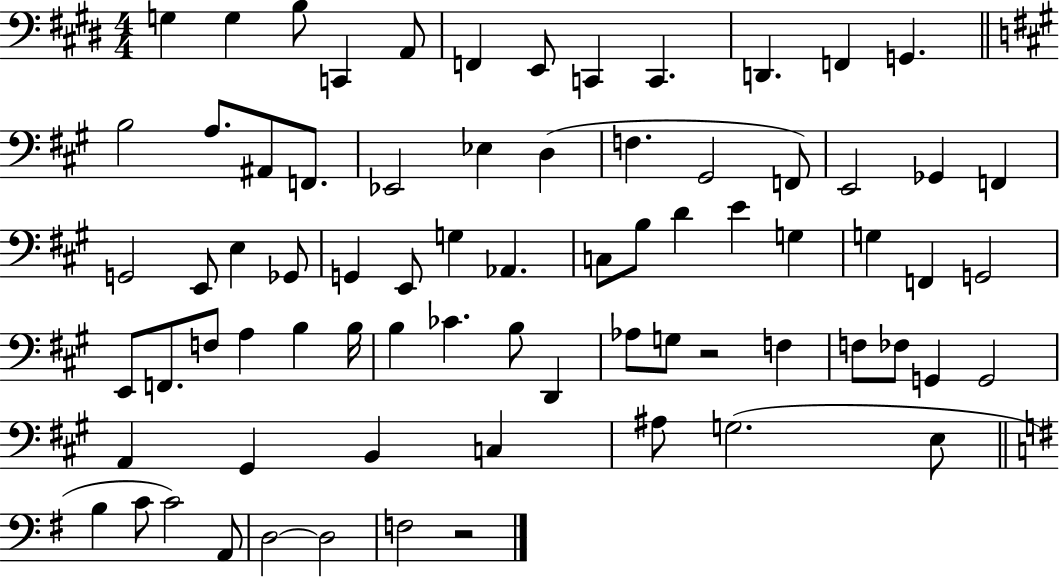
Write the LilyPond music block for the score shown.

{
  \clef bass
  \numericTimeSignature
  \time 4/4
  \key e \major
  g4 g4 b8 c,4 a,8 | f,4 e,8 c,4 c,4. | d,4. f,4 g,4. | \bar "||" \break \key a \major b2 a8. ais,8 f,8. | ees,2 ees4 d4( | f4. gis,2 f,8) | e,2 ges,4 f,4 | \break g,2 e,8 e4 ges,8 | g,4 e,8 g4 aes,4. | c8 b8 d'4 e'4 g4 | g4 f,4 g,2 | \break e,8 f,8. f8 a4 b4 b16 | b4 ces'4. b8 d,4 | aes8 g8 r2 f4 | f8 fes8 g,4 g,2 | \break a,4 gis,4 b,4 c4 | ais8 g2.( e8 | \bar "||" \break \key e \minor b4 c'8 c'2) a,8 | d2~ d2 | f2 r2 | \bar "|."
}